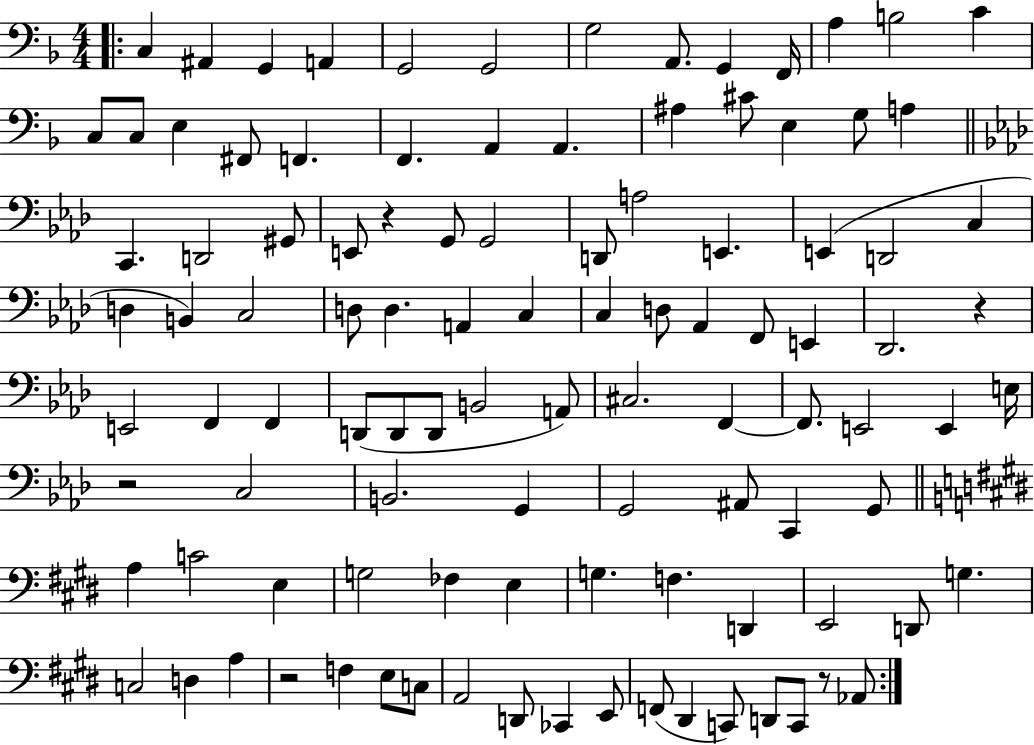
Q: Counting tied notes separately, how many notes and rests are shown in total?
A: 105